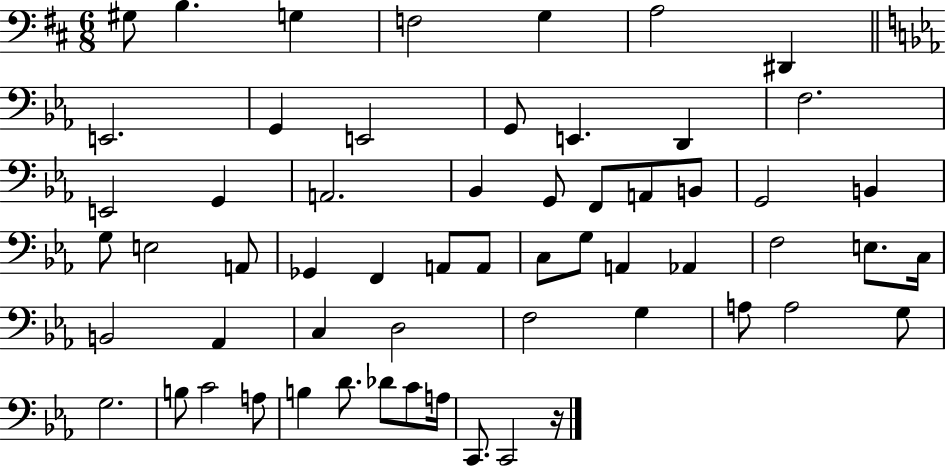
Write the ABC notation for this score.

X:1
T:
M:6/8
L:1/8
K:D clef=bass
^G, B,3 =G,2 | =F,4 G,2 | A,4 ^D,,2 ||
K:Cm clef=bass
=E,,6 | G,,2 =E,,4 | G,, =E,,3 D,,2 | F,6 |
=E,,4 G,,2 | =A,,6 | B,,2 G,, F,, =A,, =B,, | G,,4 =B,,2 |
G, =E,4 =A,, | _G,,2 F,,2 =A,, =A,, | C, G, =A,,2 _A,,2 | F,4 =E,3/2 C,/2 |
=B,,4 A,,2 | C,2 D,4 | F,4 G,2 | =A, =A,4 G, |
G,6 | =B, C4 =A, | =B,2 D3/2 _D C =A,/2 | C,,3/2 C,,4 z/2 |]